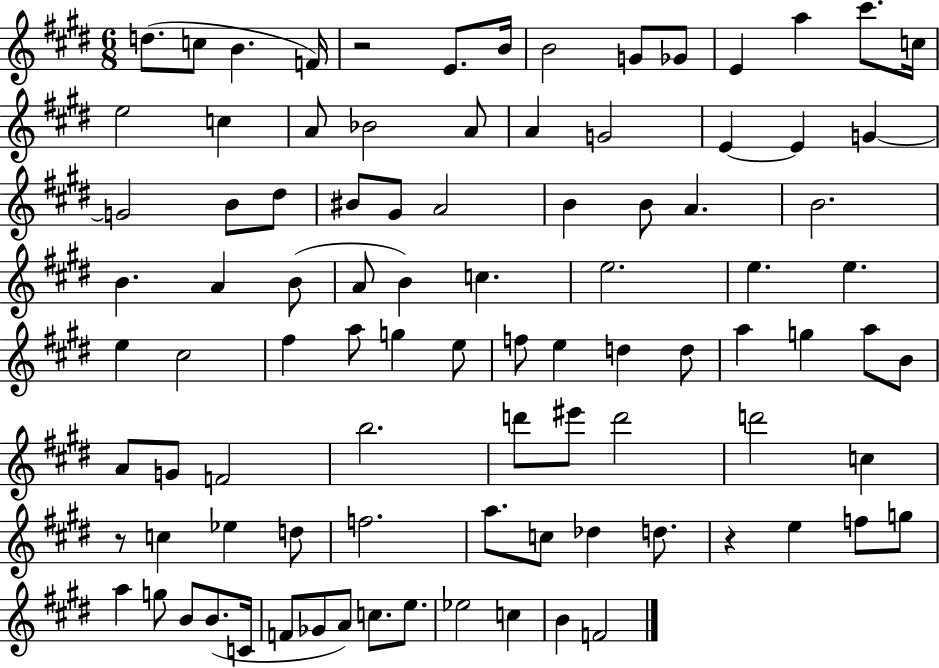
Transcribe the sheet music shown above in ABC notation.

X:1
T:
M:6/8
L:1/8
K:E
(=d3/2 =c B3 =F/2) | z4 E3/2 B/2 | B4 =G _G | E2 a2 c'3/2 =c/2 |
e4 =c2 | A _B4 A | A2 =G4 | E2- E2 =G2- |
=G4 B d | ^B G A4 | B2 B A3 | B6 |
B3 A2 (B | A B2) =c3 | e6 | e3 e3 |
e2 c4 | f2 a =g2 e | =f e2 =d2 =d | a2 =g2 a B |
A =G =F4 | b6 | =d' ^e' =d'4 | =d'4 =c2 |
z =c2 _e2 =d | =f6 | a3/2 =c _d2 =d3/2 | z2 e2 =f =g |
a2 =g B (B3/2 =C/2 | =F _G A) =c3/2 e3/2 | _e4 =c2 | B2 =F4 |]